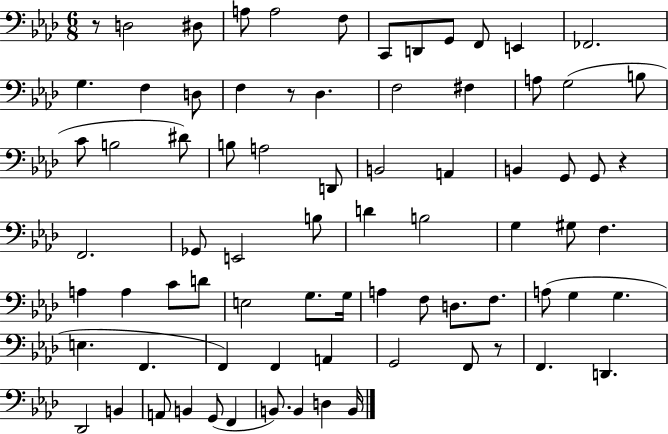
{
  \clef bass
  \numericTimeSignature
  \time 6/8
  \key aes \major
  r8 d2 dis8 | a8 a2 f8 | c,8 d,8 g,8 f,8 e,4 | fes,2. | \break g4. f4 d8 | f4 r8 des4. | f2 fis4 | a8 g2( b8 | \break c'8 b2 dis'8) | b8 a2 d,8 | b,2 a,4 | b,4 g,8 g,8 r4 | \break f,2. | ges,8 e,2 b8 | d'4 b2 | g4 gis8 f4. | \break a4 a4 c'8 d'8 | e2 g8. g16 | a4 f8 d8. f8. | a8( g4 g4. | \break e4. f,4. | f,4) f,4 a,4 | g,2 f,8 r8 | f,4. d,4. | \break des,2 b,4 | a,8 b,4 g,8( f,4 | b,8.) b,4 d4 b,16 | \bar "|."
}